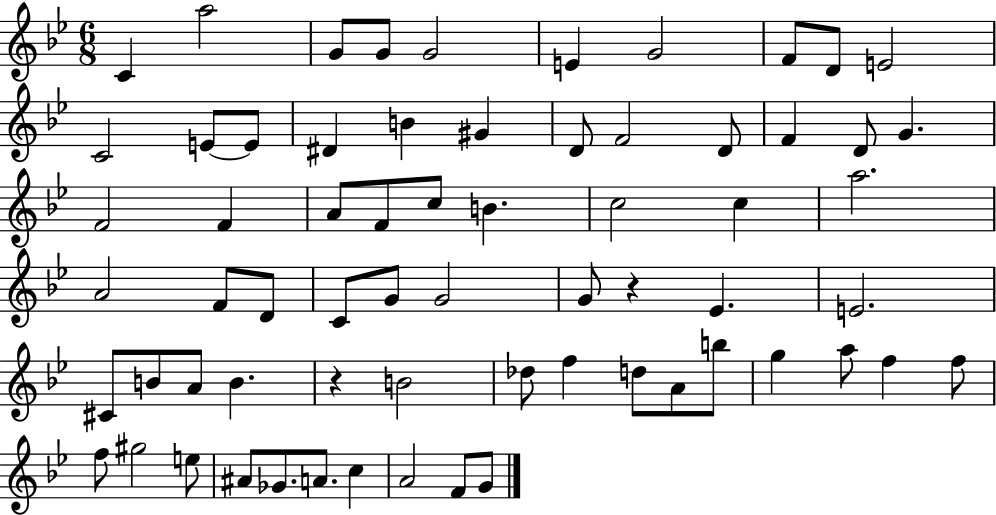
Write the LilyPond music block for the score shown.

{
  \clef treble
  \numericTimeSignature
  \time 6/8
  \key bes \major
  c'4 a''2 | g'8 g'8 g'2 | e'4 g'2 | f'8 d'8 e'2 | \break c'2 e'8~ e'8 | dis'4 b'4 gis'4 | d'8 f'2 d'8 | f'4 d'8 g'4. | \break f'2 f'4 | a'8 f'8 c''8 b'4. | c''2 c''4 | a''2. | \break a'2 f'8 d'8 | c'8 g'8 g'2 | g'8 r4 ees'4. | e'2. | \break cis'8 b'8 a'8 b'4. | r4 b'2 | des''8 f''4 d''8 a'8 b''8 | g''4 a''8 f''4 f''8 | \break f''8 gis''2 e''8 | ais'8 ges'8. a'8. c''4 | a'2 f'8 g'8 | \bar "|."
}